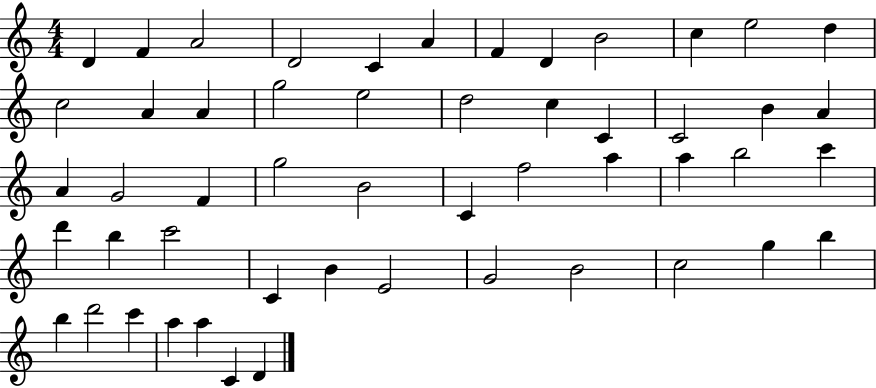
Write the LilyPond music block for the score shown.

{
  \clef treble
  \numericTimeSignature
  \time 4/4
  \key c \major
  d'4 f'4 a'2 | d'2 c'4 a'4 | f'4 d'4 b'2 | c''4 e''2 d''4 | \break c''2 a'4 a'4 | g''2 e''2 | d''2 c''4 c'4 | c'2 b'4 a'4 | \break a'4 g'2 f'4 | g''2 b'2 | c'4 f''2 a''4 | a''4 b''2 c'''4 | \break d'''4 b''4 c'''2 | c'4 b'4 e'2 | g'2 b'2 | c''2 g''4 b''4 | \break b''4 d'''2 c'''4 | a''4 a''4 c'4 d'4 | \bar "|."
}